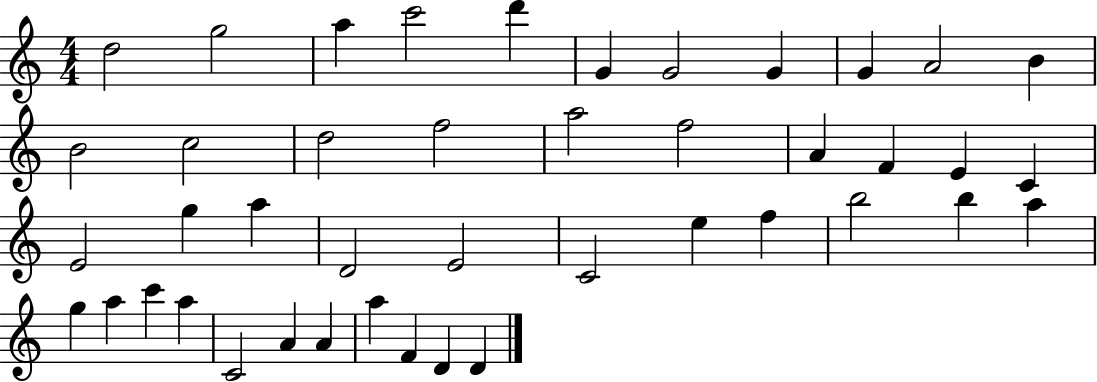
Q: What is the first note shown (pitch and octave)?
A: D5